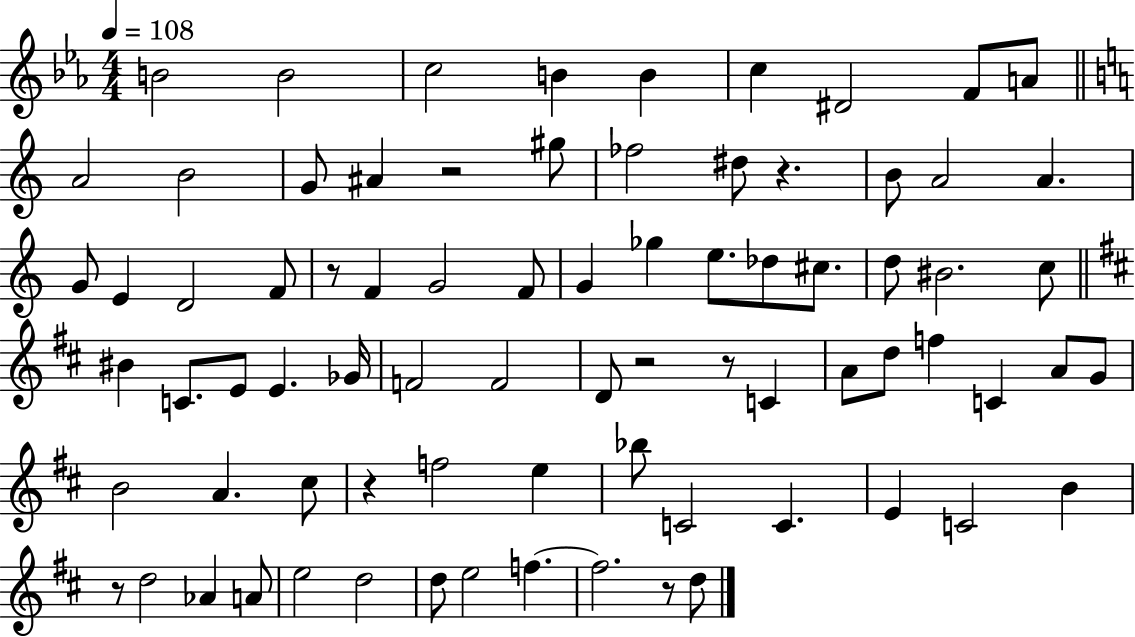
{
  \clef treble
  \numericTimeSignature
  \time 4/4
  \key ees \major
  \tempo 4 = 108
  b'2 b'2 | c''2 b'4 b'4 | c''4 dis'2 f'8 a'8 | \bar "||" \break \key c \major a'2 b'2 | g'8 ais'4 r2 gis''8 | fes''2 dis''8 r4. | b'8 a'2 a'4. | \break g'8 e'4 d'2 f'8 | r8 f'4 g'2 f'8 | g'4 ges''4 e''8. des''8 cis''8. | d''8 bis'2. c''8 | \break \bar "||" \break \key d \major bis'4 c'8. e'8 e'4. ges'16 | f'2 f'2 | d'8 r2 r8 c'4 | a'8 d''8 f''4 c'4 a'8 g'8 | \break b'2 a'4. cis''8 | r4 f''2 e''4 | bes''8 c'2 c'4. | e'4 c'2 b'4 | \break r8 d''2 aes'4 a'8 | e''2 d''2 | d''8 e''2 f''4.~ | f''2. r8 d''8 | \break \bar "|."
}